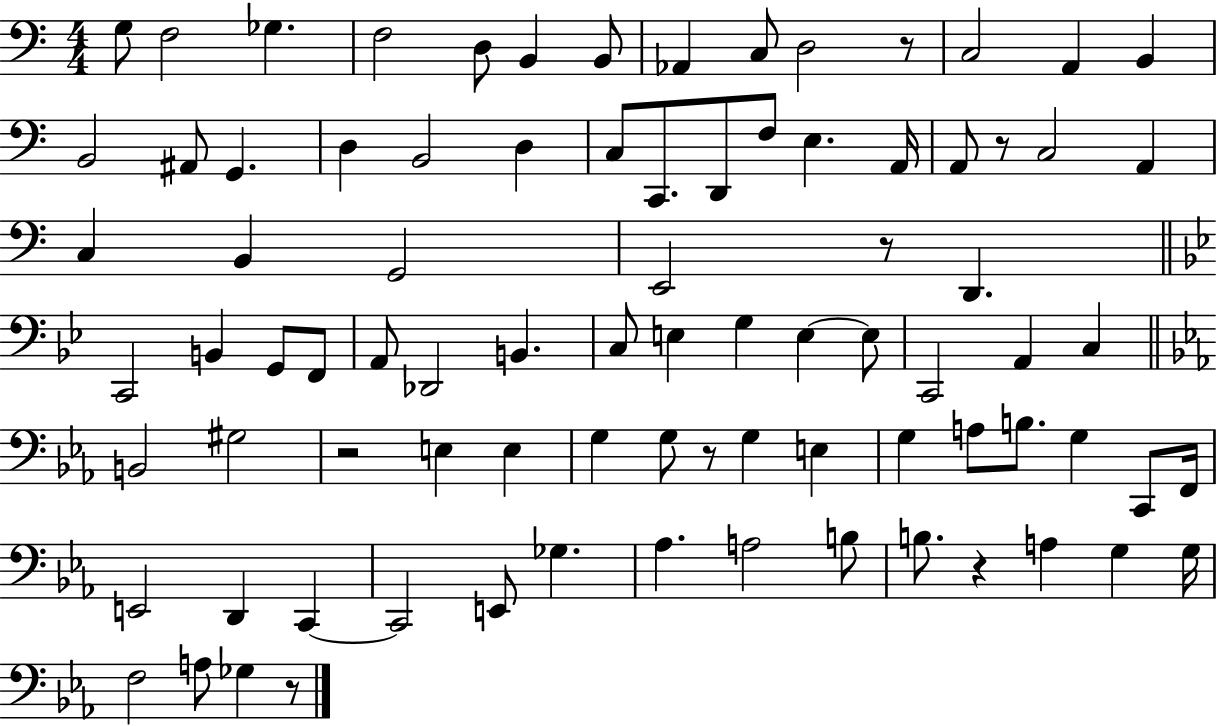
X:1
T:
M:4/4
L:1/8
K:C clef=bass
G, F,4 _G,3 | F,4 D, B,,2 B,, | _A,,2 C, D,4 z | C,4 A,,2 B,,2 |
B,,4 ^A,, G,,3 | D,2 B,,4 D,2 | C, C,,3/2 D,, F, E,3 A,,/2 | A,, z C,4 A,,2 |
C,2 B,,2 G,,4 | E,,4 z D,,3 ||
K:Bb clef=bass
C,,4 =B,,2 G,, F,, | A,, _D,,4 =B,,3 | C, =E,2 G,2 =E,2- =E, | C,,4 A,,2 C,2 ||
K:Cm clef=bass
=B,,4 ^G,4 | z4 =E,2 =E,2 | G,2 G, z G,2 =E,2 | G,2 =A, =B,3/2 G,2 C,, F,,/2 |
=E,,4 D,,2 C,,2- | C,,4 =E,, _G,3 | A,3 =A,4 =B, | =B,3/2 z2 =A,2 G,2 G,/2 |
F,4 =A, _G,2 z |]